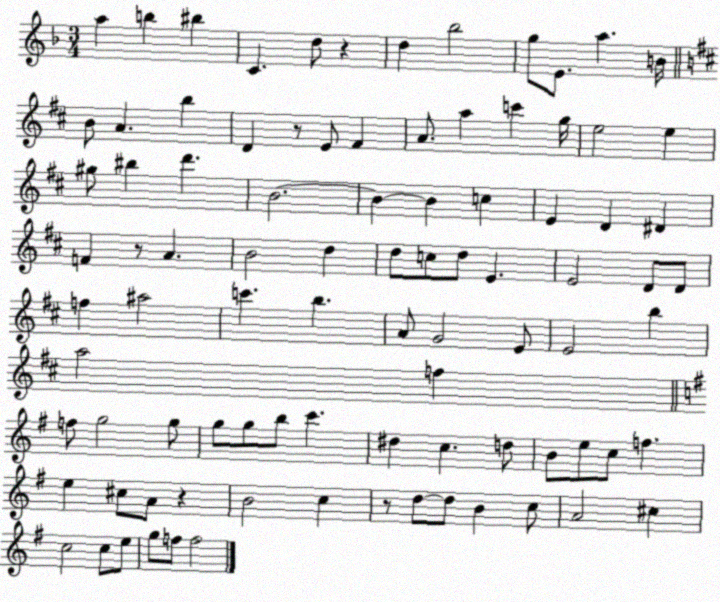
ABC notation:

X:1
T:
M:3/4
L:1/8
K:F
a2 =b2 ^b2 | C3 d z2 | d2 b4 | g E3/2 a3 =B/2 ||
K:Bm
B A3 b2 | D2 z E F2 | A3/2 a2 =c'2 g/2 | e4 e2 |
^g ^b2 d'3 | B6- | B2- B2 =c2 | E2 D2 ^D2 |
=F2 z A3 | B4 d2 | d =c d E3 | E4 D D |
=f2 ^a4 | =c'3 b3 | A G4 E | E4 b2 |
a4 =f2 ||
K:Em
=f g4 g | g g b c'3 | ^d2 c3 =d | B e c =f3 |
e2 ^c A z2 | B4 c2 | z d- d B2 c | A4 ^c2 |
c4 c e | g =f =f4 |]